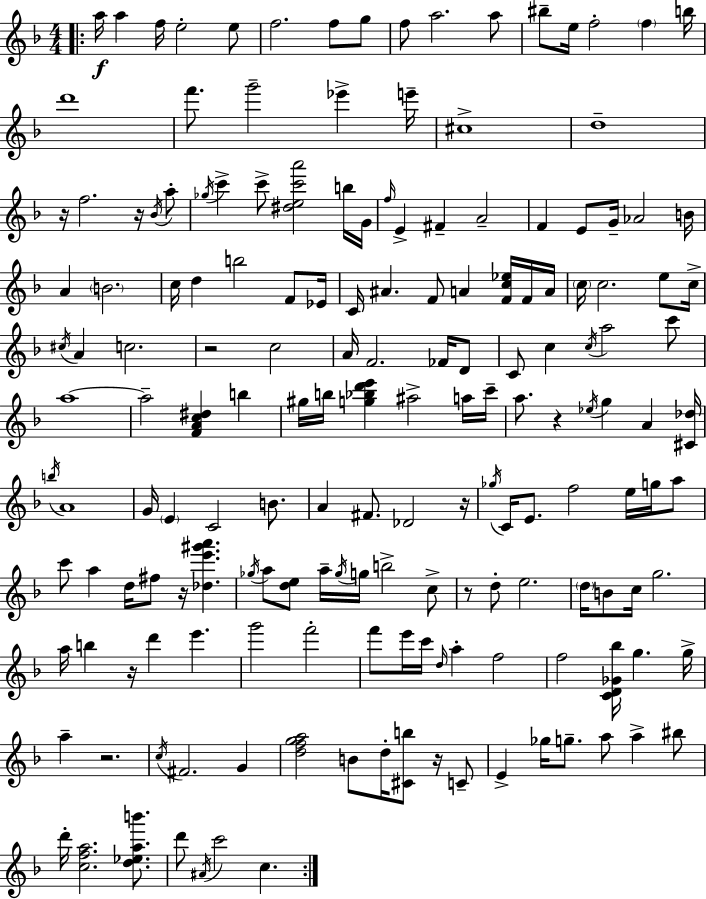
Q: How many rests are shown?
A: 10